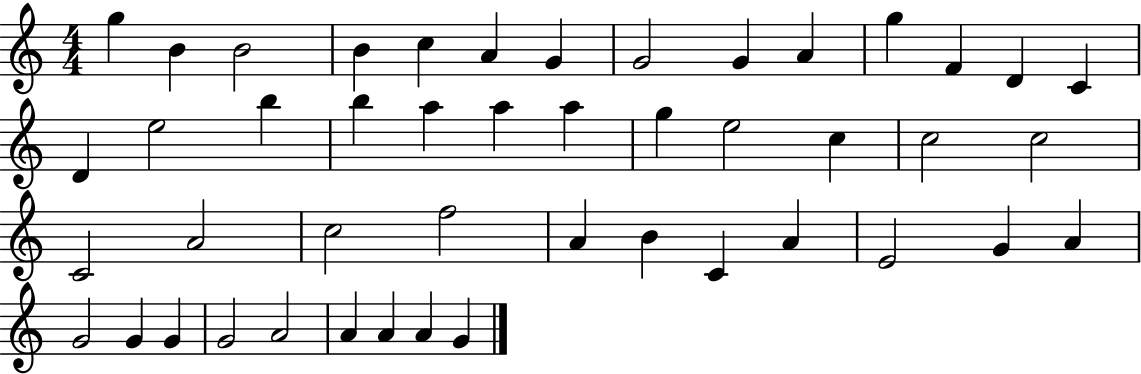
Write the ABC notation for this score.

X:1
T:
M:4/4
L:1/8
K:C
g2 B2 B4 | B2 c2 A2 G2 | G4 G2 A2 | g2 F2 D2 C2 |
D2 e4 b2 | b2 a2 a2 a2 | g2 e4 c2 | c4 c4 |
C4 A4 | c4 f4 | A2 B2 C2 A2 | E4 G2 A2 |
G4 G2 G2 | G4 A4 | A2 A2 A2 G2 |]